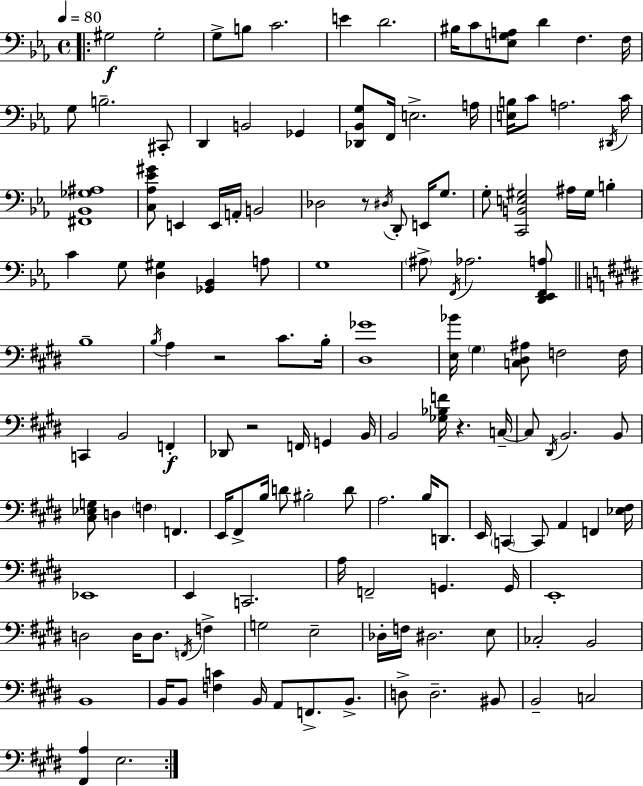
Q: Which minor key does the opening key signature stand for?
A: C minor